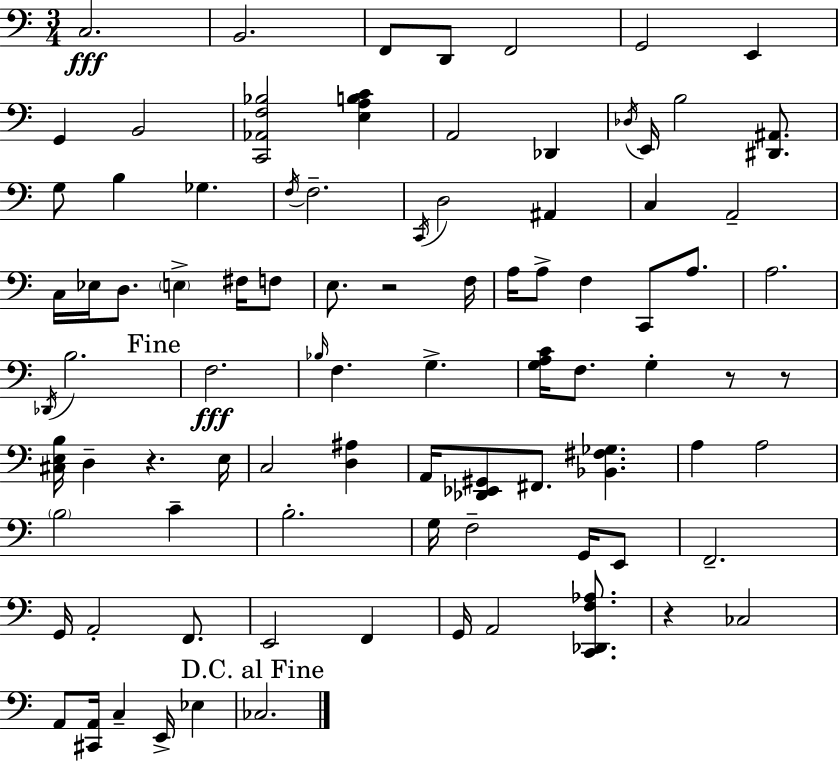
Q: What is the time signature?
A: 3/4